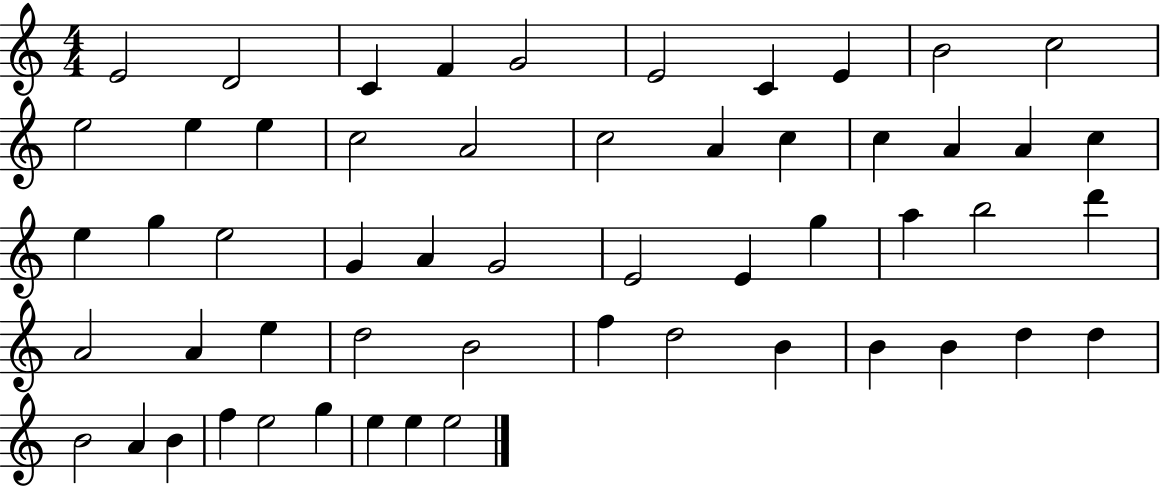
E4/h D4/h C4/q F4/q G4/h E4/h C4/q E4/q B4/h C5/h E5/h E5/q E5/q C5/h A4/h C5/h A4/q C5/q C5/q A4/q A4/q C5/q E5/q G5/q E5/h G4/q A4/q G4/h E4/h E4/q G5/q A5/q B5/h D6/q A4/h A4/q E5/q D5/h B4/h F5/q D5/h B4/q B4/q B4/q D5/q D5/q B4/h A4/q B4/q F5/q E5/h G5/q E5/q E5/q E5/h